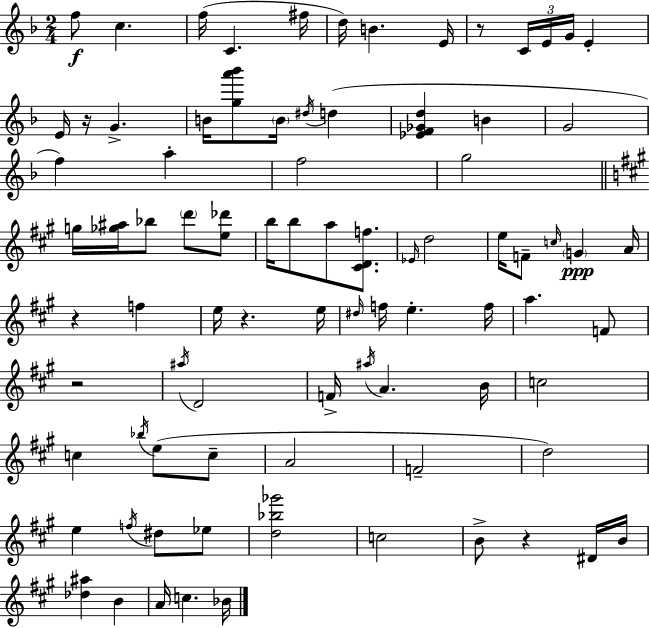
F5/e C5/q. F5/s C4/q. F#5/s D5/s B4/q. E4/s R/e 3(C4/s E4/s G4/s) E4/q E4/s R/s G4/q. B4/s [G5,A6,Bb6]/e B4/s {D#5/s} D5/q [Eb4,F4,Gb4,D5]/q B4/q G4/h F5/q A5/q F5/h G5/h G5/s [Gb5,A#5]/s Bb5/e D6/e [E5,Db6]/e B5/s B5/e A5/e [C#4,D4,F5]/e. {Eb4/s} D5/h E5/s F4/e {C5/s} G4/q A4/s R/q F5/q E5/s R/q. E5/s {D#5/s} F5/s E5/q. F5/s A5/q. F4/e R/h {A#5/s} D4/h F4/s {A#5/s} A4/q. B4/s C5/h C5/q {Bb5/s} E5/e C5/e A4/h F4/h D5/h E5/q {F5/s} D#5/e Eb5/e [D5,Bb5,Gb6]/h C5/h B4/e R/q D#4/s B4/s [Db5,A#5]/q B4/q A4/s C5/q. Bb4/s